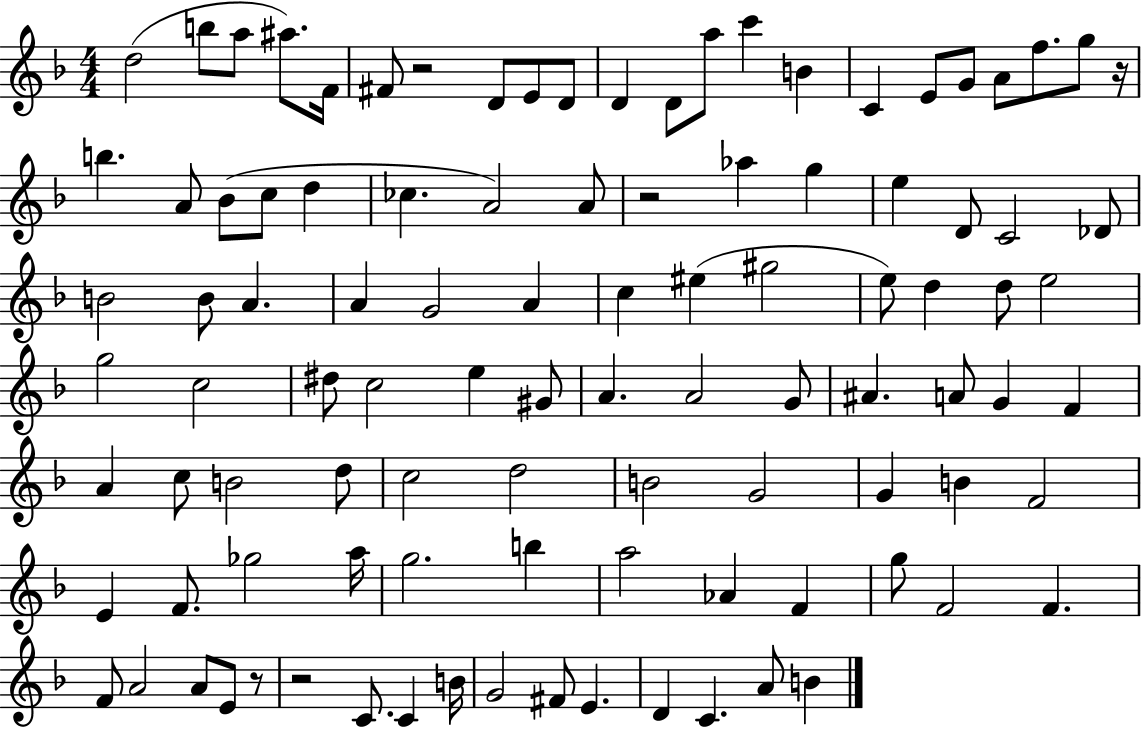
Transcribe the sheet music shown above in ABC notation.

X:1
T:
M:4/4
L:1/8
K:F
(d4 =b a ^a3/2) F/2 | ^F z4 D E D | D2 D a c'2 =B2 | C2 E G A f3/2 g z/2 |
=b3 A (_B c d2 | _c3 A4) A | z4 _a2 g2 | e2 D C4 _D |
=B4 =B A3 | A2 G4 A2 | c2 (^e2 ^g4 | e) d2 d e4 |
g4 c4 | ^d c4 e2 ^G | A3 A4 G | ^A3 =A G2 F2 |
A2 c =B4 d | c4 d4 | =B4 G4 | G2 =B2 F4 |
E2 F3/2 _g4 a/2 | g6 =b2 | a4 _A2 F2 | g F4 F3 |
F A4 A E z | z4 C3/2 C2 =B/2 | G4 ^F E3 | D2 C3 A =B2 |]